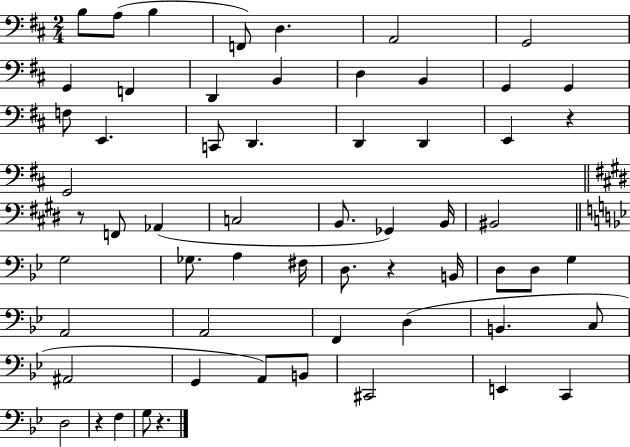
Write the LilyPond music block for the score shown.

{
  \clef bass
  \numericTimeSignature
  \time 2/4
  \key d \major
  b8 a8( b4 | f,8) d4. | a,2 | g,2 | \break g,4 f,4 | d,4 b,4 | d4 b,4 | g,4 g,4 | \break f8 e,4. | c,8 d,4. | d,4 d,4 | e,4 r4 | \break g,2 | \bar "||" \break \key e \major r8 f,8 aes,4( | c2 | b,8. ges,4) b,16 | bis,2 | \break \bar "||" \break \key g \minor g2 | ges8. a4 fis16 | d8. r4 b,16 | d8 d8 g4 | \break a,2 | a,2 | f,4 d4( | b,4. c8 | \break ais,2 | g,4 a,8) b,8 | cis,2 | e,4 c,4 | \break d2 | r4 f4 | g8 r4. | \bar "|."
}